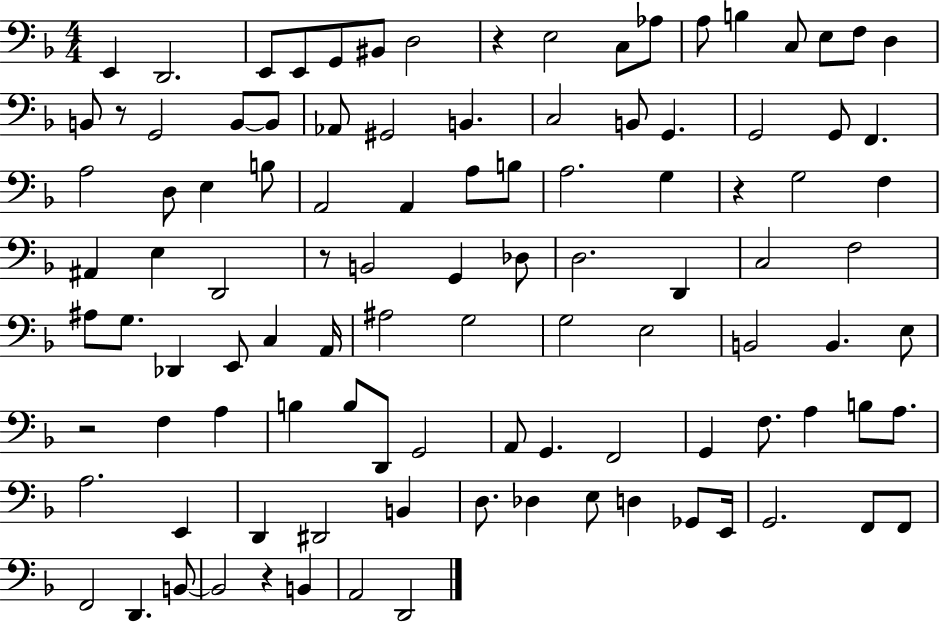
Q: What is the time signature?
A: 4/4